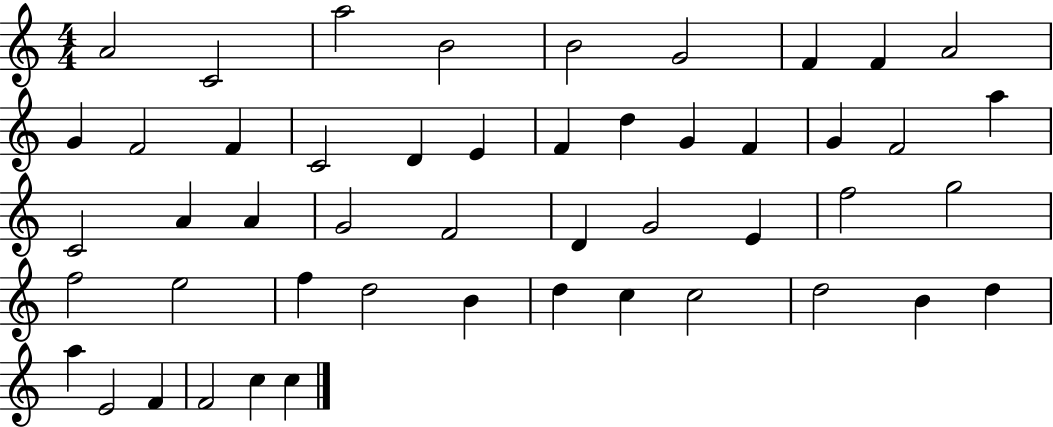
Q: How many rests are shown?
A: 0